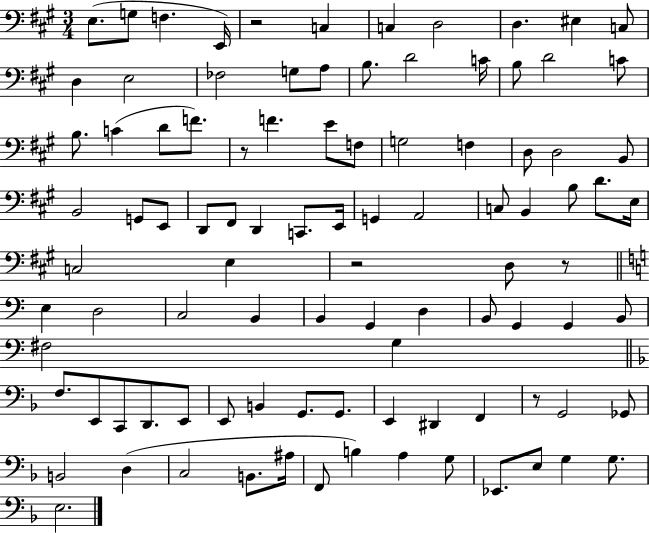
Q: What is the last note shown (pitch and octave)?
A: E3